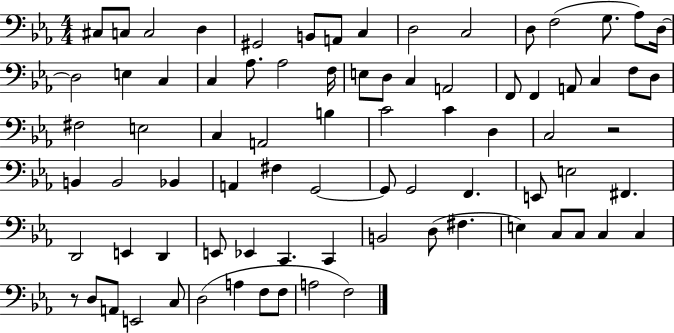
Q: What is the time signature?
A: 4/4